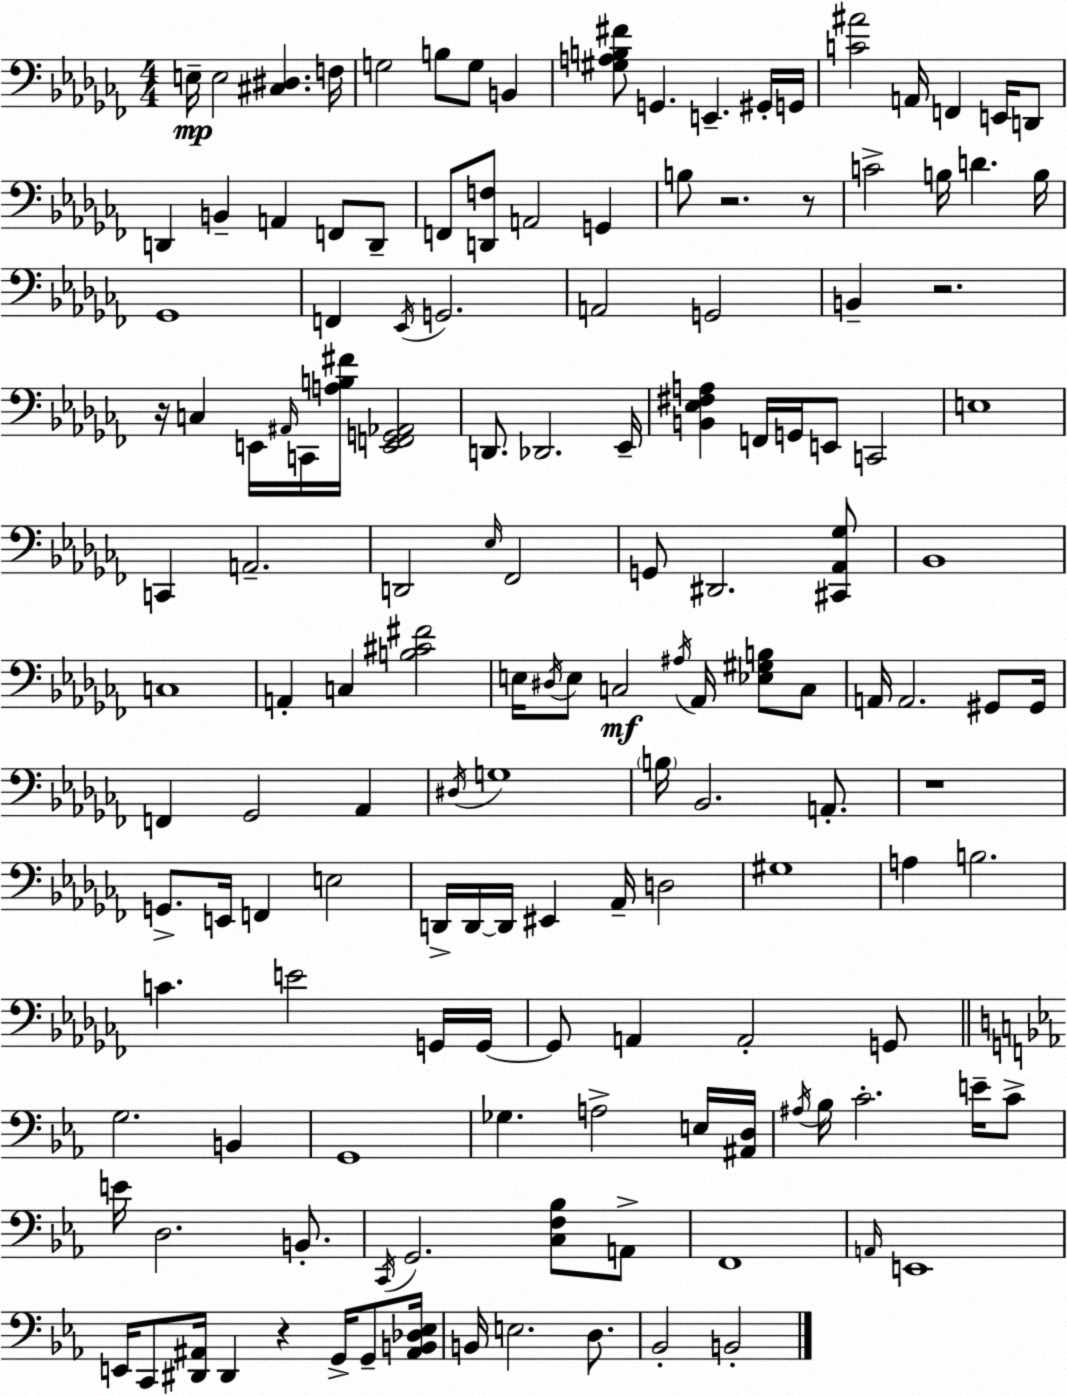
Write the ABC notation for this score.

X:1
T:
M:4/4
L:1/8
K:Abm clef=bass
!mp!!tenuto!=E,/2 =E,4 [^C,^D,]3 =F,/2 | =G,4 =B, =G, =B,,2 | [^G,=A,=B,^F] =G,,3 !tenuto!=E,,3 .^G,,/2 =G,,/2 | [=C^A]4 =A,,/2 =F,,2 =E,,/2 =D,, |
=D,,2 !tenuto!=B,,2 =A,,2 =F,, !tenuto!=D,, | =F,, [=D,,=F,] =A,,4 =G,,2 | =B, z6 z | !accent!=C4 =B,/2 =D3 =B,/2 |
G,,8 | =F,,2 {/E,,/2} =G,,6 | =A,,4 =G,,4 | !tenuto!=B,,2 z6 |
z/2 =C,2 =E,,/2 {^A,,/2} =C,,/2 [=A,=B,^F]/2 [=E,,=F,,=G,,_A,,]4 | =D,,3/2 _D,,6 !tenuto!E,,/2 | [=B,,E,^F,=A,]2 =F,,/2 =G,,/2 =E,, =C,,4 | =E,8 |
=C,,2 !tenuto!=A,,6 | =D,,4 {E,/2} F,,4 | =G,, ^D,,6 [^C,,A,,_G,] | B,,8 |
=C,8 | .=A,,2 =C,2 [=B,^C^F]4 | =E,/2 {/^D,/2} =E, !mf!=C,4 {/^A,/2} _A,,/2 [_E,^G,=B,] =C, | =A,,/2 =A,,6 ^G,, ^G,,/2 |
=F,,2 G,,4 A,,2 | {/^D,/2} =G,8 | =B,/2 _B,,6 .=A,,3/2 | z8 |
!accent!=G,,3/2 =E,,/2 =F,,2 =E,4 | !accent!=D,,/2 =D,,/2- =D,,/2 ^E,,2 !tenuto!A,,/2 =D,4 | ^G,8 | =A,2 =B,6 |
=C3 =E4 =G,,/2 =G,,/2- | =G,, =A,,2 .=A,,4 =G,, ||
K:Eb clef=bass
G,6 =B,,2 | G,,8 | _G,3 !accent!=A,4 =E,/2 [^A,,D,]/2 | {/^A,/2} B,/2 .C6 !tenuto!=E/2 !accent!C |
=E/2 D,6 .=B,,3/2 | {/C,,/2} G,,6 [C,F,B,] !accent!=A,, | F,,8 | {=A,,/2} =E,,8 |
=E,,/2 C,, [^D,,^A,,]/2 ^D,,2 z2 !accent!G,,/2 !tenuto!G,, [^A,,=B,,_D,_E,]/2 | =B,,/2 =E,6 D,3/2 | .B,,4 .=B,,4 |]